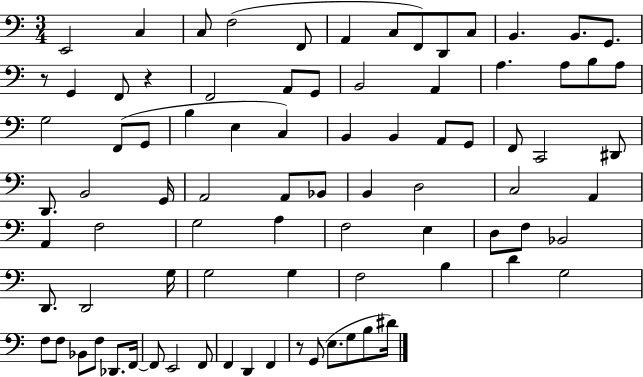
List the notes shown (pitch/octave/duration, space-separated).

E2/h C3/q C3/e F3/h F2/e A2/q C3/e F2/e D2/e C3/e B2/q. B2/e. G2/e. R/e G2/q F2/e R/q F2/h A2/e G2/e B2/h A2/q A3/q. A3/e B3/e A3/e G3/h F2/e G2/e B3/q E3/q C3/q B2/q B2/q A2/e G2/e F2/e C2/h D#2/e D2/e. B2/h G2/s A2/h A2/e Bb2/e B2/q D3/h C3/h A2/q A2/q F3/h G3/h A3/q F3/h E3/q D3/e F3/e Bb2/h D2/e. D2/h G3/s G3/h G3/q F3/h B3/q D4/q G3/h F3/e F3/e Bb2/e F3/e Db2/e. F2/s F2/e E2/h F2/e F2/q D2/q F2/q R/e G2/e E3/e. G3/e B3/e D#4/s